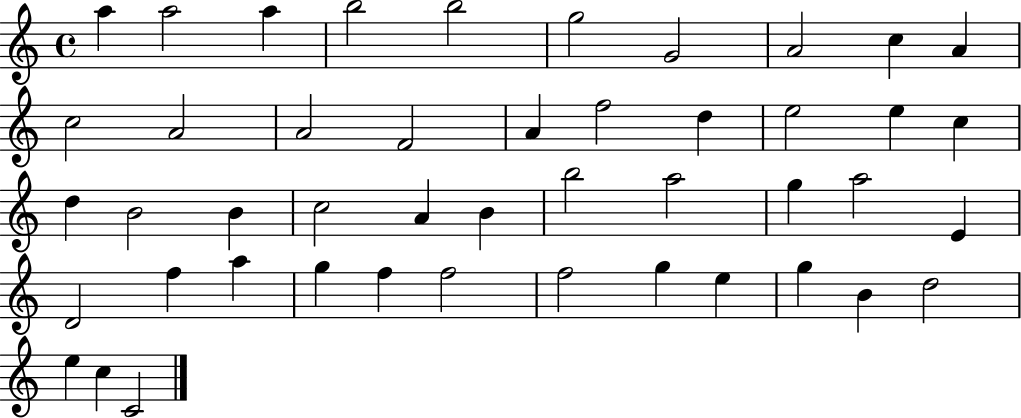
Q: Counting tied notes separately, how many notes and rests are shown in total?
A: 46